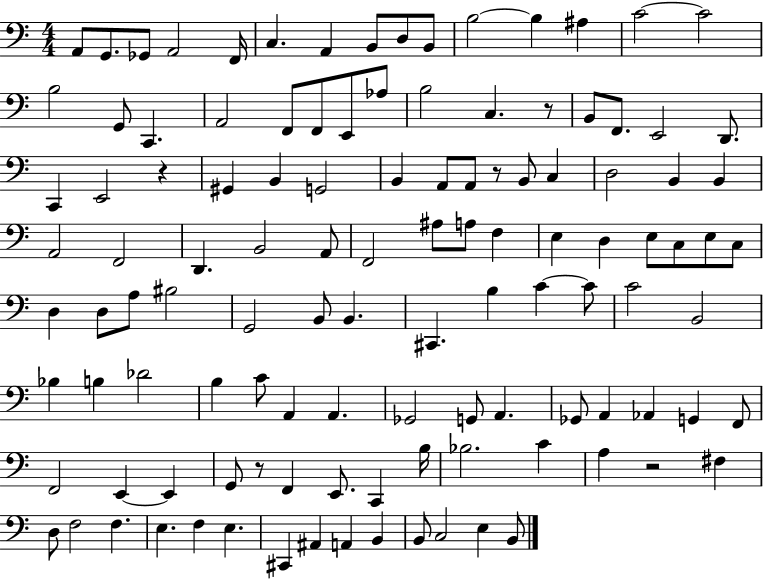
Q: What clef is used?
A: bass